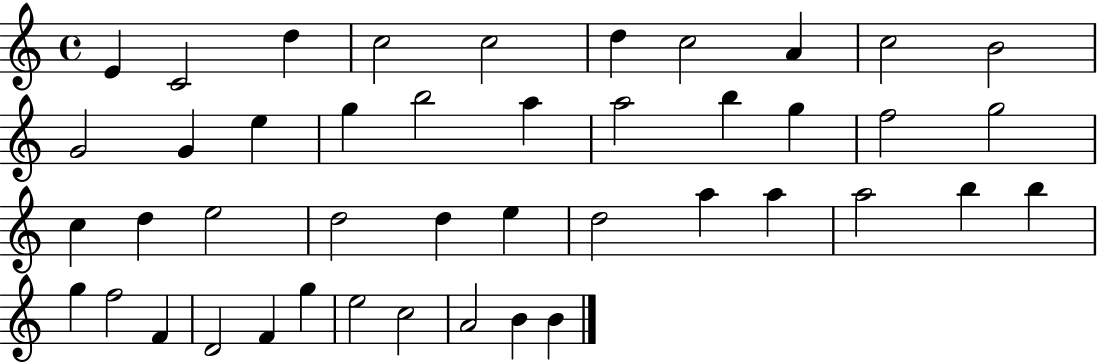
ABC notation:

X:1
T:
M:C
L:1/8
K:C
E2 C4 d2 | c4 c4 | d2 c4 A2 | c4 B4 |
G4 G2 e2 | g2 b4 a2 | a4 b2 g2 | f4 g4 |
c2 d2 e4 | d4 d2 e2 | d4 a2 a2 | a4 b2 b2 |
g2 f4 F2 | D4 F2 g2 | e4 c4 | A4 B2 B2 |]